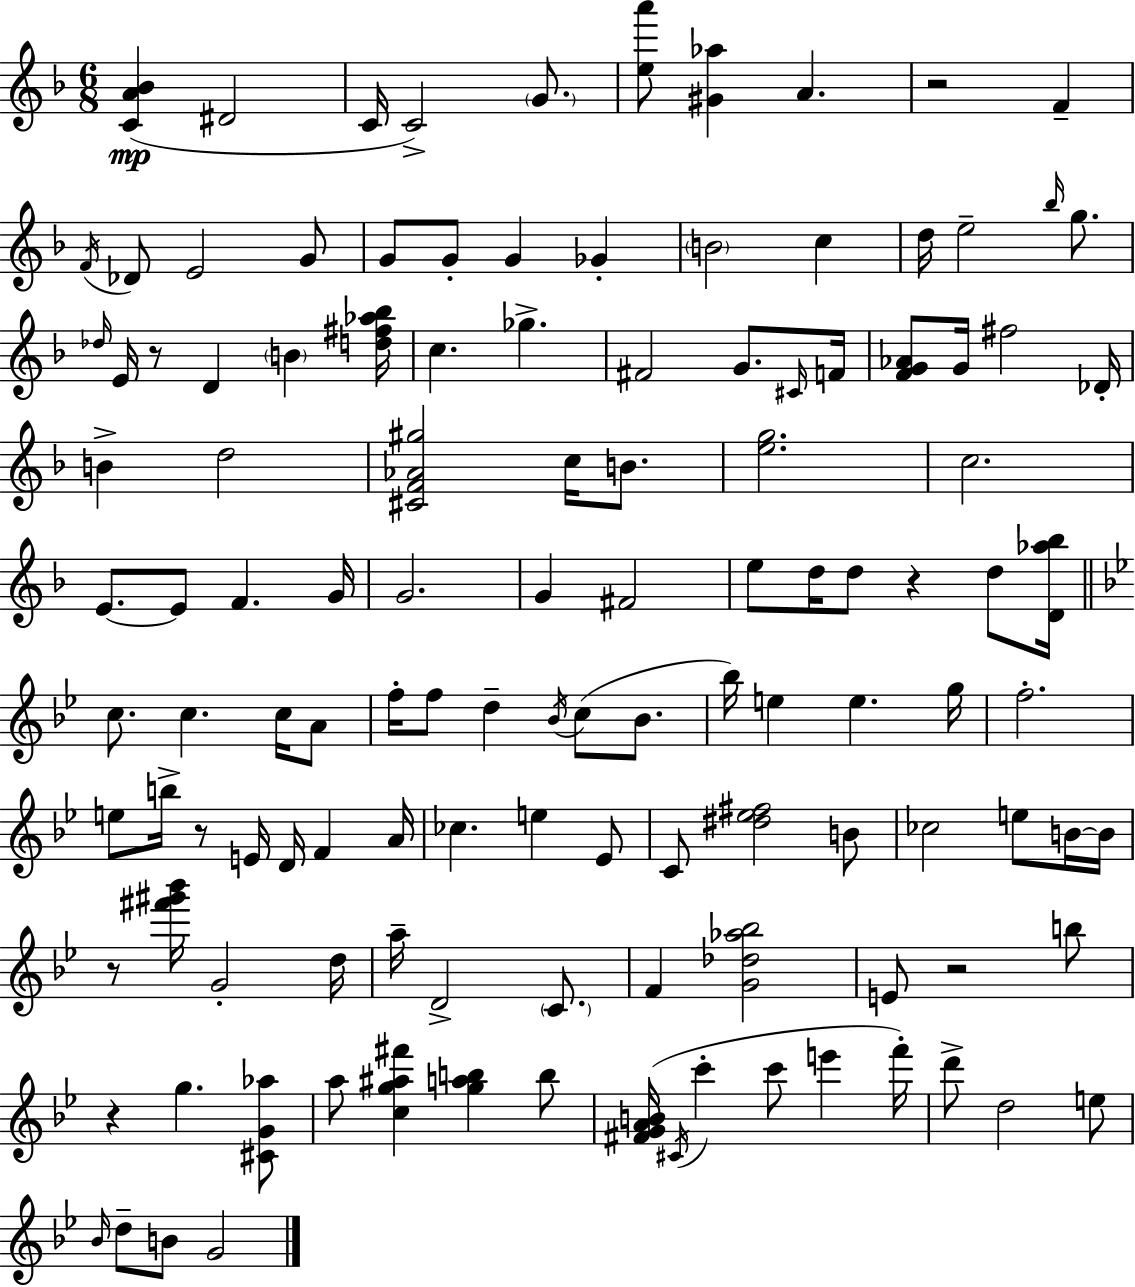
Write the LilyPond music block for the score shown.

{
  \clef treble
  \numericTimeSignature
  \time 6/8
  \key d \minor
  <c' a' bes'>4(\mp dis'2 | c'16 c'2->) \parenthesize g'8. | <e'' a'''>8 <gis' aes''>4 a'4. | r2 f'4-- | \break \acciaccatura { f'16 } des'8 e'2 g'8 | g'8 g'8-. g'4 ges'4-. | \parenthesize b'2 c''4 | d''16 e''2-- \grace { bes''16 } g''8. | \break \grace { des''16 } e'16 r8 d'4 \parenthesize b'4 <d'' fis'' aes'' bes''>16 | c''4. ges''4.-> | fis'2 g'8. \grace { cis'16 } f'16 | <f' g' aes'>8 g'16 fis''2 des'16-. | \break b'4-> d''2 | <cis' f' aes' gis''>2 c''16 b'8. | <e'' g''>2. | c''2. | \break e'8.~ e'8 f'4. g'16 | g'2. | g'4 fis'2 | e''8 d''16 d''8 r4 d''8 <d' aes'' bes''>16 | \break \bar "||" \break \key bes \major c''8. c''4. c''16 a'8 | f''16-. f''8 d''4-- \acciaccatura { bes'16 } c''8( bes'8. | bes''16) e''4 e''4. g''16 | f''2.-. | \break e''8 b''16-> r8 e'16 d'16 f'4 a'16 | ces''4. e''4 ees'8 | c'8 <dis'' ees'' fis''>2 b'8 | ces''2 e''8 b'16~ b'16 | \break r8 <fis''' gis''' bes'''>16 g'2-. d''16 | a''16-- d'2-> \parenthesize c'8. | f'4 <g' des'' aes'' bes''>2 | e'8 r2 b''8 | \break r4 g''4. <cis' g' aes''>8 | a''8 <c'' g'' ais'' fis'''>4 <g'' a'' b''>4 b''8 | <fis' g' a' b'>16( \acciaccatura { cis'16 } c'''4-. c'''8 e'''4 f'''16-.) | d'''8-> d''2 e''8 | \break \grace { bes'16 } d''8-- b'8 g'2 | \bar "|."
}